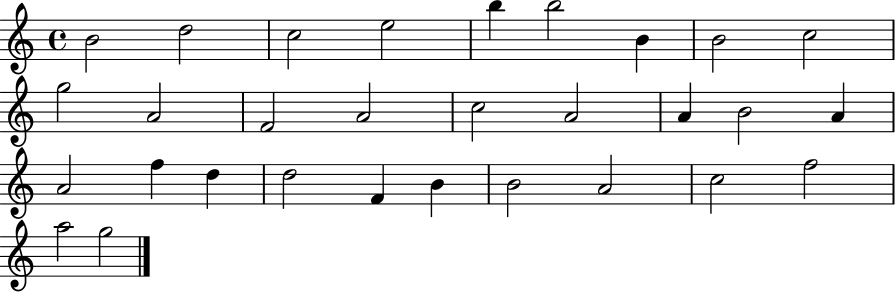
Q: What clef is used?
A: treble